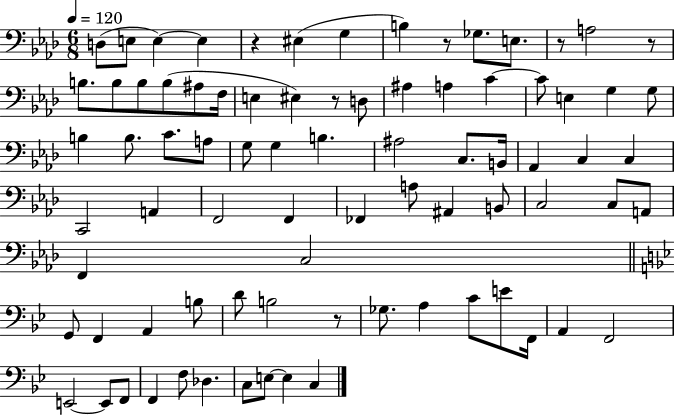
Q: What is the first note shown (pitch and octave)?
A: D3